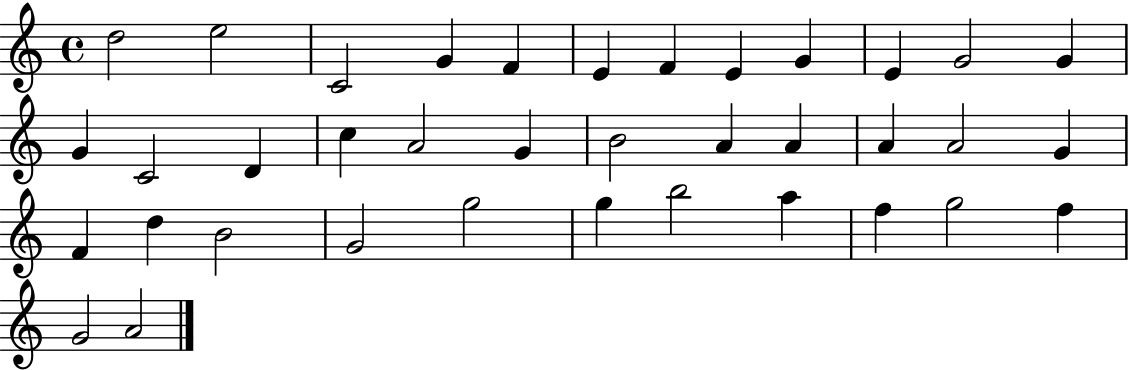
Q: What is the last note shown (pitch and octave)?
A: A4